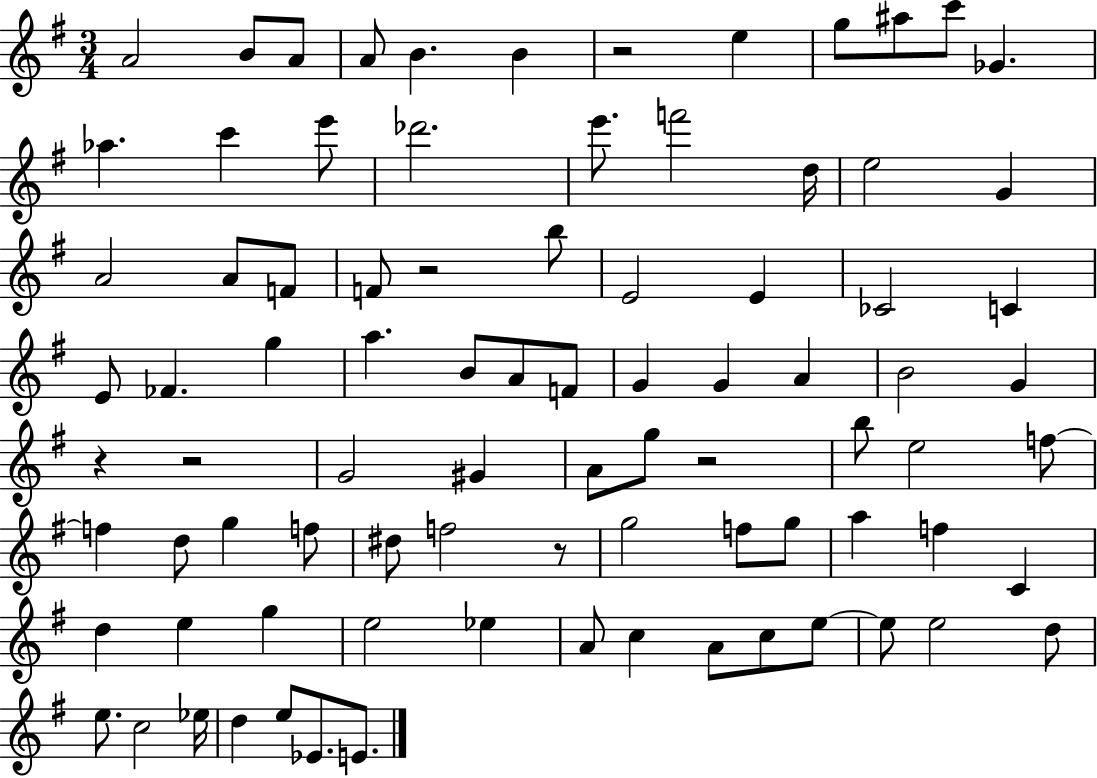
A4/h B4/e A4/e A4/e B4/q. B4/q R/h E5/q G5/e A#5/e C6/e Gb4/q. Ab5/q. C6/q E6/e Db6/h. E6/e. F6/h D5/s E5/h G4/q A4/h A4/e F4/e F4/e R/h B5/e E4/h E4/q Cb4/h C4/q E4/e Fb4/q. G5/q A5/q. B4/e A4/e F4/e G4/q G4/q A4/q B4/h G4/q R/q R/h G4/h G#4/q A4/e G5/e R/h B5/e E5/h F5/e F5/q D5/e G5/q F5/e D#5/e F5/h R/e G5/h F5/e G5/e A5/q F5/q C4/q D5/q E5/q G5/q E5/h Eb5/q A4/e C5/q A4/e C5/e E5/e E5/e E5/h D5/e E5/e. C5/h Eb5/s D5/q E5/e Eb4/e. E4/e.